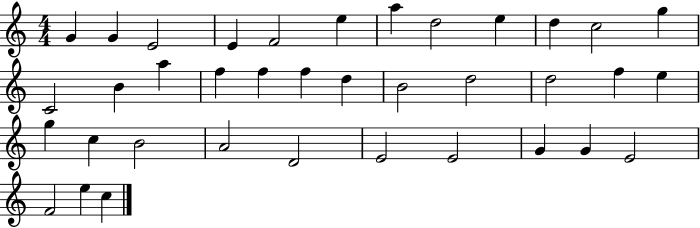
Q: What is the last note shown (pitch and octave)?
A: C5